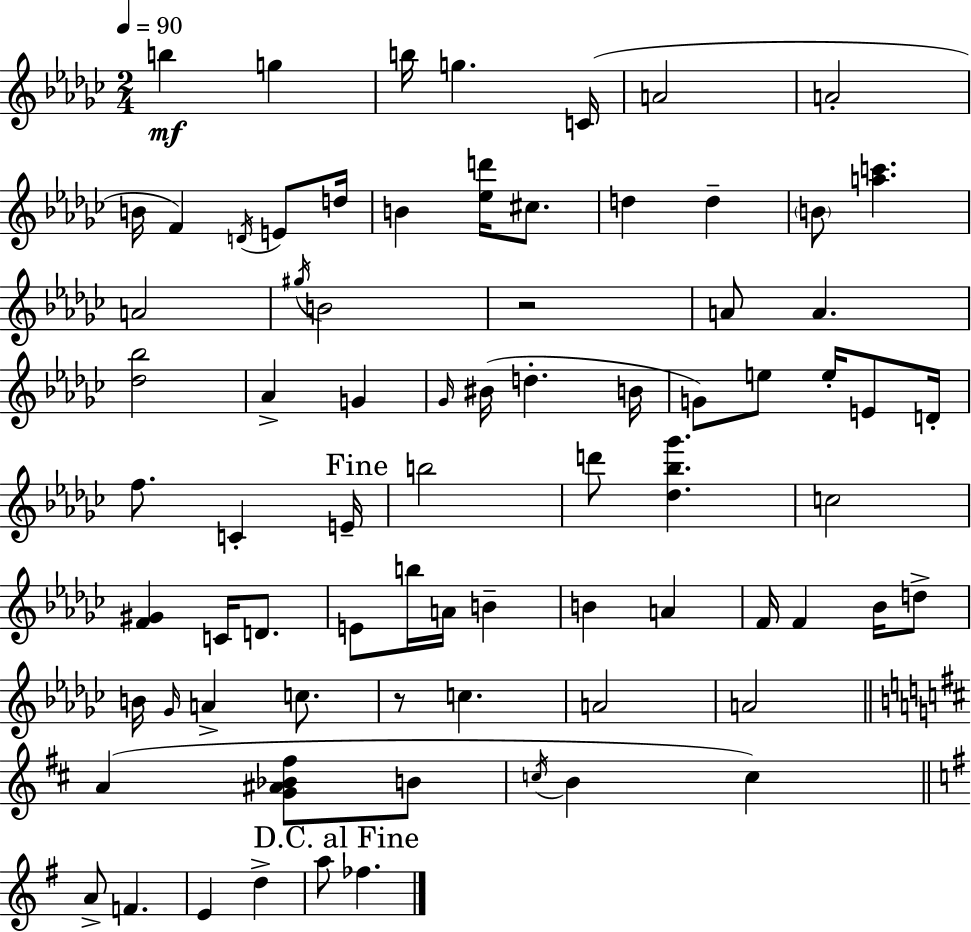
X:1
T:
M:2/4
L:1/8
Q:1/4=90
K:Ebm
!mf!=b2 =g2 | =b/2 =g3 (=C/2 | =A4 | .=A4 |
=B/2 F2) {/=D/2} =E =d/2 | =B2 [e=d']/2 ^c3/2 | =d2 !tenuto!=d2 | =B [=a=c']3 |
=A4 | {/^g/2} =B4 | z4 | =A =A3 |
[db]4 | !accent!A2 =G2 | {G/2} (^B/2 .=d3 =B/2 | =G) =e .=e/2 =E .=D/2 |
f3/2 .=C2 !tenuto!=E/2 "^Fine"| =b4 | =d' [_dbg']3 | =c4 |
[F^G]2 =C/2 =D3/2 | =E =b/2 =A/2 !tenuto!=B2 | =B2 =A2 | F/2 F2 B/2 !accent!=d |
=B/2 {G/2} !accent!=A2 =c3/2 | z =c3 | =A4 | =A4 ||
K:D
(A2 [G^A_Bf] =B | {/=c/2} B2 =c2) ||
K:G
!accent!A =F3 | E2 !accent!d2 | a _f3 "^D.C. al Fine"|]